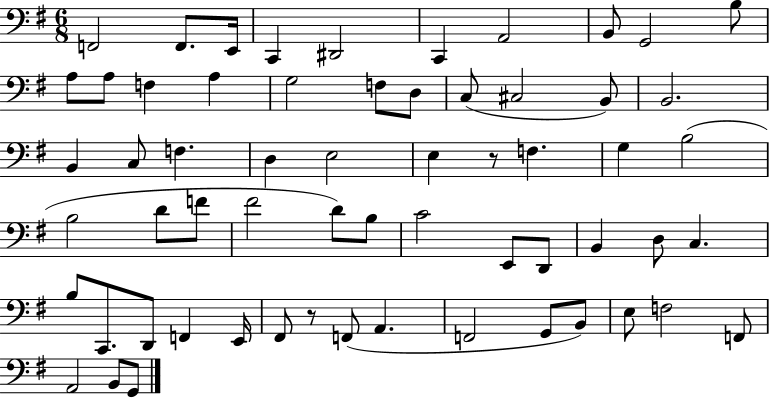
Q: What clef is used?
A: bass